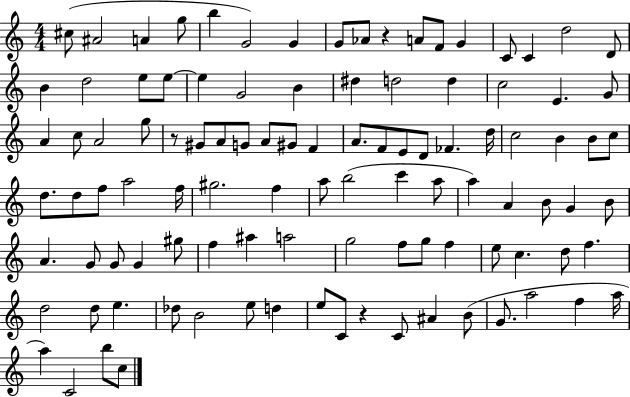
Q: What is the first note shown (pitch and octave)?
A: C#5